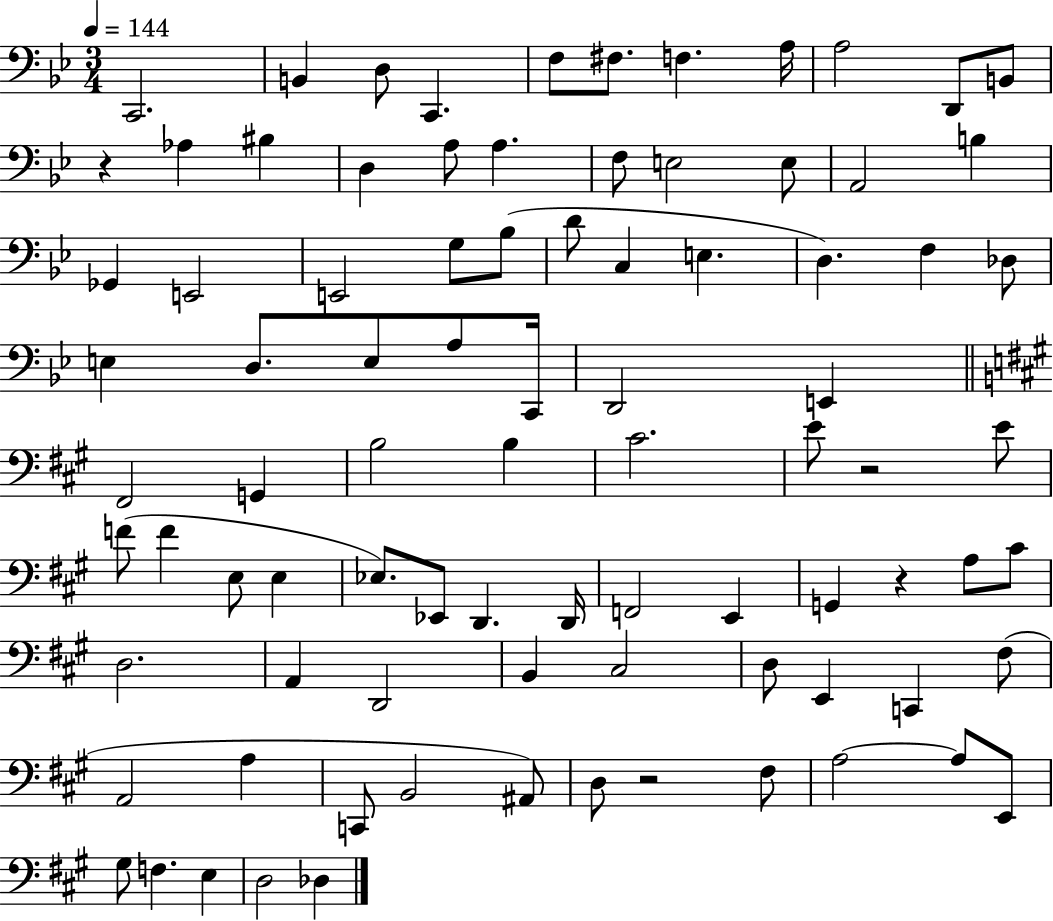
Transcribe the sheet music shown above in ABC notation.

X:1
T:
M:3/4
L:1/8
Q:1/4=144
K:Bb clef=bass
C,,6 | =B,,2 D, C,,3 | F, ^F,3/2 =F,3 A,/2 | A,4 D,, =B,, |
z2 _A,2 ^B,2 | D,2 A, A,3 | F, =E,4 =E, | A,,4 =B,2 |
_G,,2 =E,,4 | =E,,4 G, (B, | D C,2 =E,3 | D,3) F,2 _D, |
=E,2 D,3/2 =E, A, C,,/2 | D,,4 =E,,2 ||
K:A clef=bass
F,,4 =G,,2 | B,4 B,2 | C6 | E z4 E |
(=F =F2 E, E,2 | _E,3/2) _E,, D,,3 D,,/2 | =F,,4 E,,2 | =G,,2 z2 A, C |
D,6 | A,,2 D,,4 | B,,2 C,4 | D, E,,2 =C,,2 (F, |
A,,4 A,2 | =C,, B,,4 ^A,,) | D, z4 F, | A,4- A, E,, |
G, =F,3 E,2 | D,4 _D,2 |]